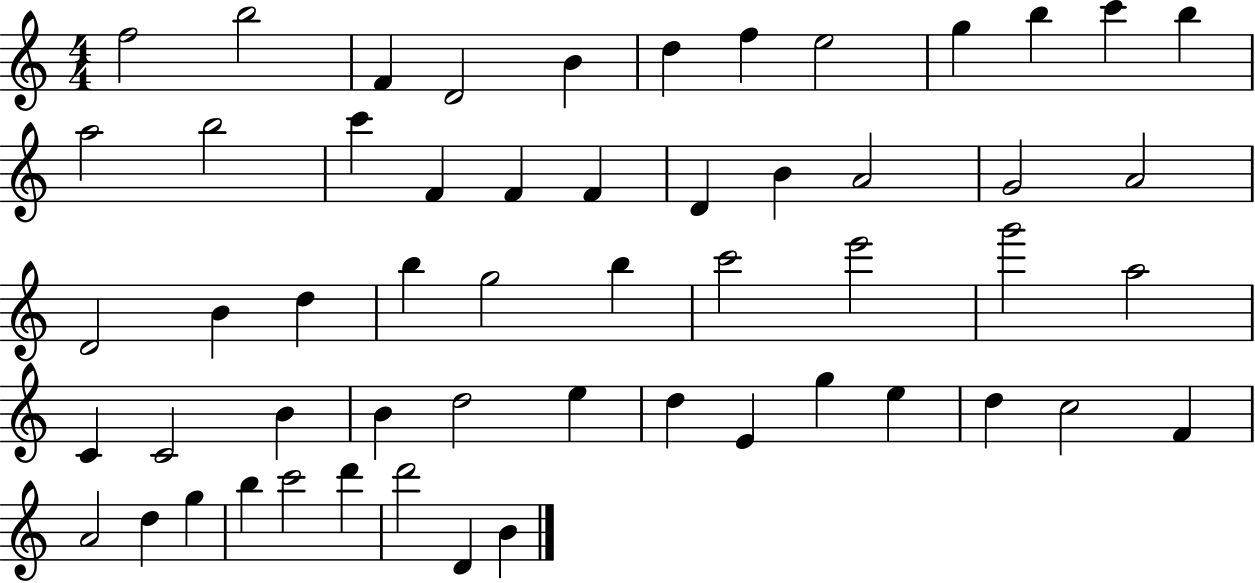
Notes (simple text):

F5/h B5/h F4/q D4/h B4/q D5/q F5/q E5/h G5/q B5/q C6/q B5/q A5/h B5/h C6/q F4/q F4/q F4/q D4/q B4/q A4/h G4/h A4/h D4/h B4/q D5/q B5/q G5/h B5/q C6/h E6/h G6/h A5/h C4/q C4/h B4/q B4/q D5/h E5/q D5/q E4/q G5/q E5/q D5/q C5/h F4/q A4/h D5/q G5/q B5/q C6/h D6/q D6/h D4/q B4/q